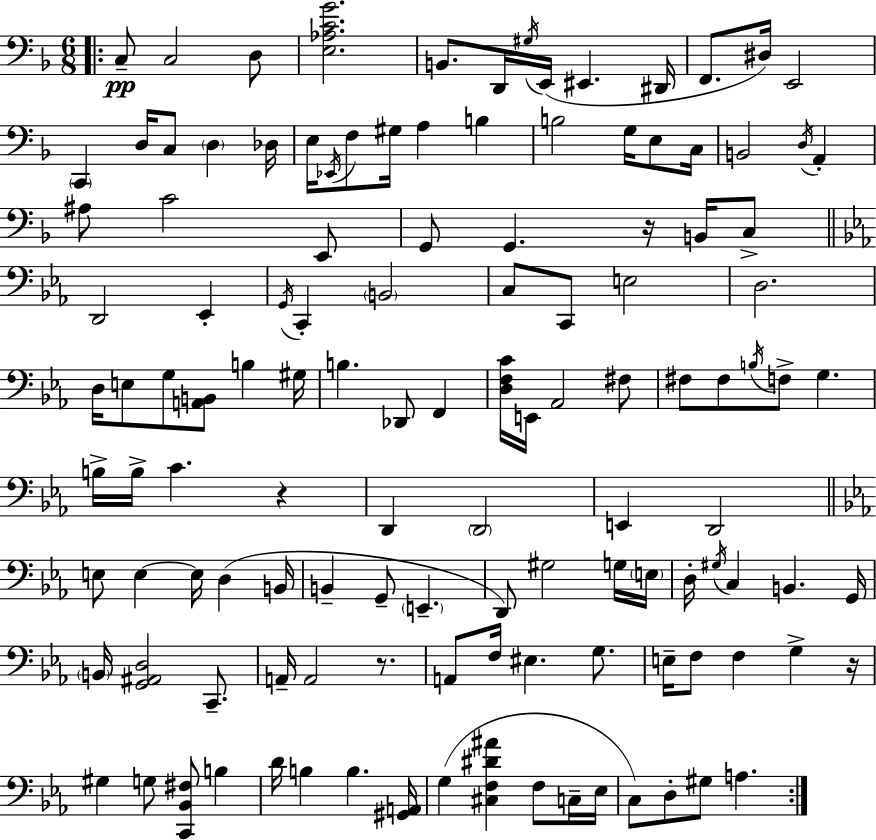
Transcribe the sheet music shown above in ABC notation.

X:1
T:
M:6/8
L:1/8
K:F clef=bass
|: !pp!!tenuto!C, C,4 D, | [E,_A,CG]6 | =B,,3/2 D,,/2 {/^G,/2} (E,,/2 ^E,,3 ^D,,/2 | F,,3/2 ^D,/2) E,,4 |
C,,2 D,/2 C, D,2 _D,/2 | E,/2 {/_E,,/2} F, ^G,/2 A,2 =B,2 | =B,4 G,/2 E, C,/2 | =B,,4 {/D,/2} .A,,2 |
^A, C4 E,, | G,, G,,3 z/2 =B,,/2 !accent!C, ||
K:Cm clef=bass
D,,4 .E,,2 | {/G,,/2} .C,,2 =B,,4 | C, C,, =E,4 | D,6 |
D,/2 =E, G, [=A,,=B,,] =B,2 ^G,/2 | =B,3 _D,, F,,2 | [D,F,C]/2 =E,,/2 A,,4 ^F, | ^F, ^F, {/=B,/2} !accent!=F, G,3 |
!accent!=B,/2 !accent!=B,/2 C3 z2 | D,,2 D,,4 | =E,,2 D,,4 ||
K:Eb clef=bass
=E, =E,2- =E,/2 (D,2 =B,,/2 | !tenuto!=B,,2 !tenuto!G,, !tenuto!=E,,3 | D,,) ^G,4 =G,/2 =E,/2 | .D,/2 {/^G,/2} C,2 =B,,3 =G,,/2 |
=B,,/2 [G,,^A,,D,]4 !tenuto!C,,3/2 | !tenuto!=A,,/2 =A,,4 z3/2 | =A,, F,/2 ^E,3 G,3/2 | !tenuto!=E,/2 F, F,2 !accent!G,2 z/2 |
^G,2 =G, [C,,B,,^F,] =B,2 | D/2 =B,2 =B,3 [^G,,=A,,]/2 | (G,2 [^C,F,^D^A]2 F, !tenuto!=C,/2 E,/2 | C,) .D, ^G, =A,3 :|